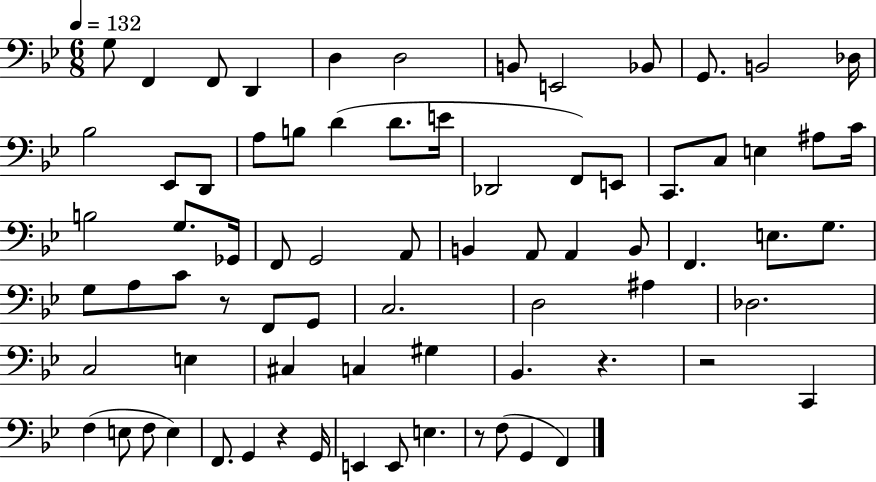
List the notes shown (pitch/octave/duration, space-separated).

G3/e F2/q F2/e D2/q D3/q D3/h B2/e E2/h Bb2/e G2/e. B2/h Db3/s Bb3/h Eb2/e D2/e A3/e B3/e D4/q D4/e. E4/s Db2/h F2/e E2/e C2/e. C3/e E3/q A#3/e C4/s B3/h G3/e. Gb2/s F2/e G2/h A2/e B2/q A2/e A2/q B2/e F2/q. E3/e. G3/e. G3/e A3/e C4/e R/e F2/e G2/e C3/h. D3/h A#3/q Db3/h. C3/h E3/q C#3/q C3/q G#3/q Bb2/q. R/q. R/h C2/q F3/q E3/e F3/e E3/q F2/e. G2/q R/q G2/s E2/q E2/e E3/q. R/e F3/e G2/q F2/q